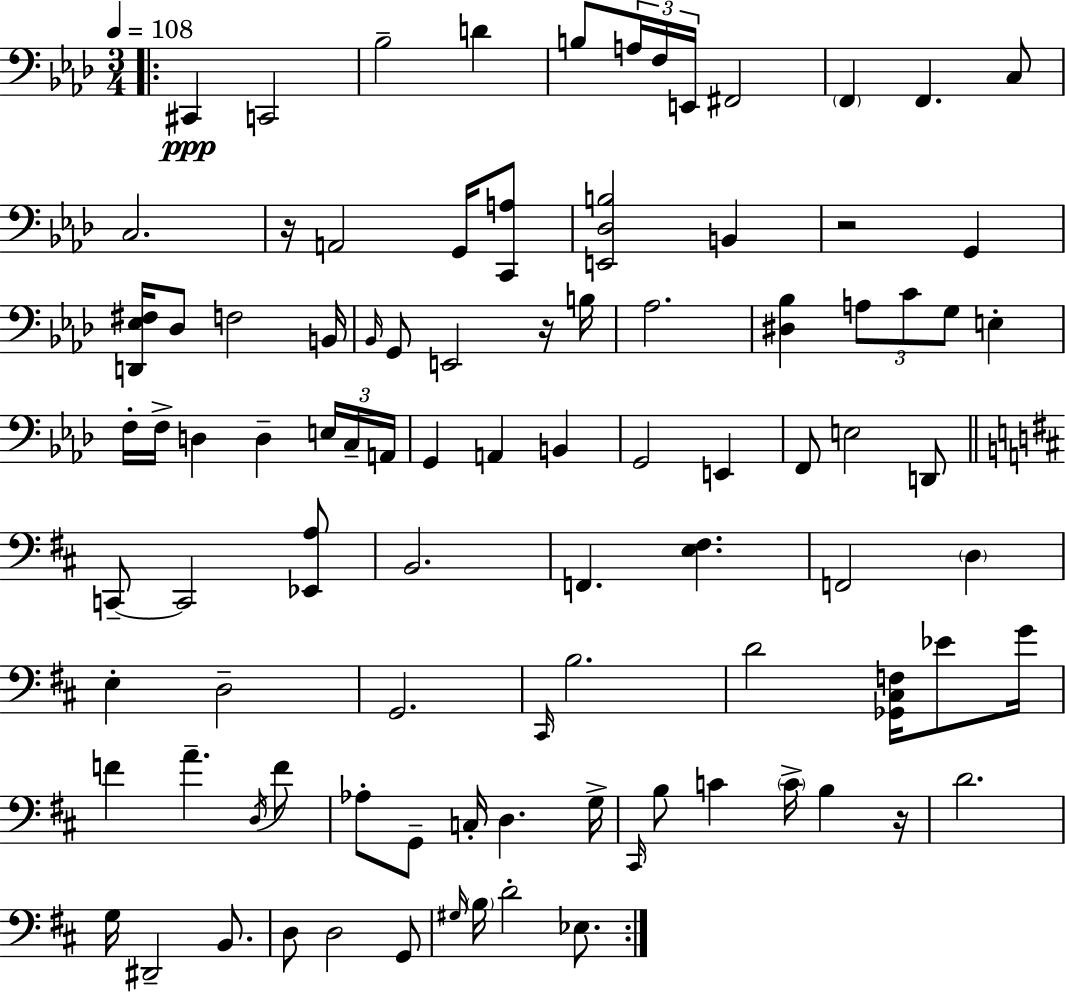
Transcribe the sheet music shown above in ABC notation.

X:1
T:
M:3/4
L:1/8
Q:1/4=108
K:Fm clef=bass
|: !ppp!^C,,2 =C,,4 | !tenuto!B,4 =D2 | =B, (3=A,/2 F,/2 =E,,/2 ^F,,4 | F,,2 F,,3 C, |
C,6 | z/2 =A,,4 G,,/2 [C,,=A,] | [=E,,D,=B,]4 =B,,2 | z4 G,,2 |
[=D,,E,^F,]/2 _D, =F,4 =B,,/2 | {B,,/2} G,, =E,,4 z/2 =B,/2 | A,6 | [^D,B,]2 (3=A, C G, .=E,2 |
.F,/2 !accent!F,/2 =D,2 !tenuto!=D,2 (3=E,/2 !tenuto!C,/2 =A,,/2 | G,,2 =A,,2 =B,,2 | G,,4 =E,,2 | F,, =E,4 =D,, ||
K:D clef=bass
!tenuto!=C,,- =C,,4 [_E,,A,] | B,,6 | =F,,3 [E,^F,]3 | =F,,4 D,2 |
.E,2 !tenuto!D,4 | G,,6 | {C,,/2} B,6 | D4 [_G,,C,=F,]/2 _E =G/2 |
=F2 !tenuto!A3 {/D,/2} =F | ._A, !tenuto!G,, .=C,/2 D,3 !accent!G,/2 | {C,,/2} B, =C2 !accent!=C/2 B,2 z/2 | D6 |
G,/2 !tenuto!^D,,4 B,,3/2 | D, D,4 G,, | {^G,/2} B,/2 .D4 _E,3/2 :|